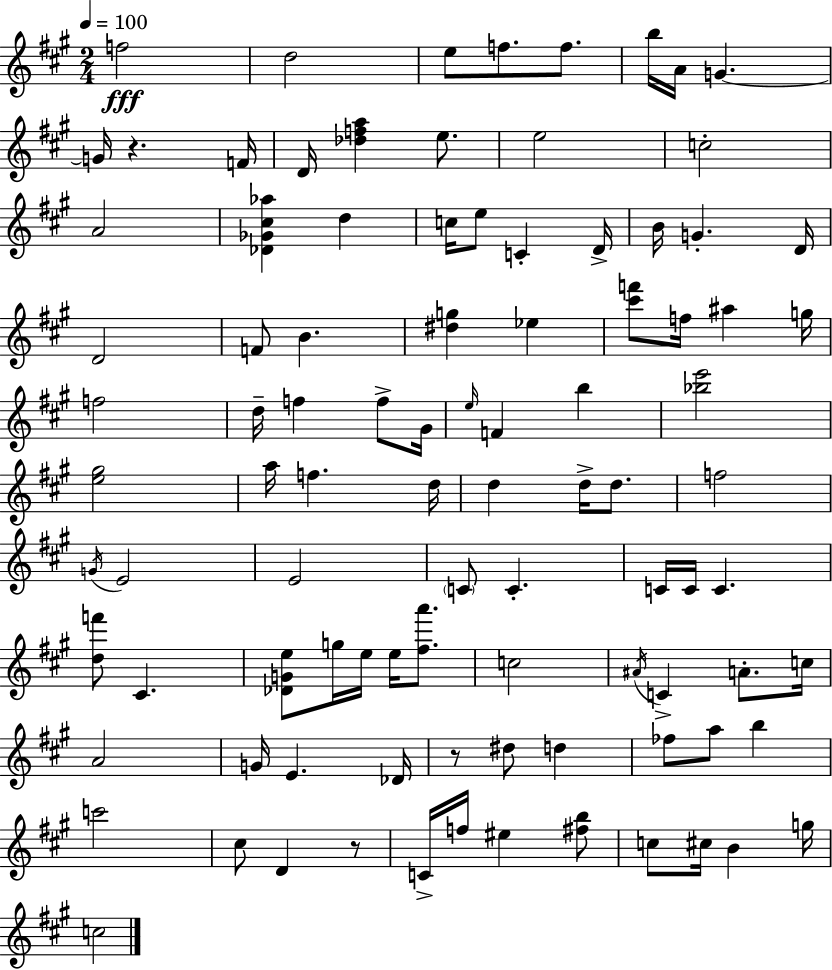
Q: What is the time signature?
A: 2/4